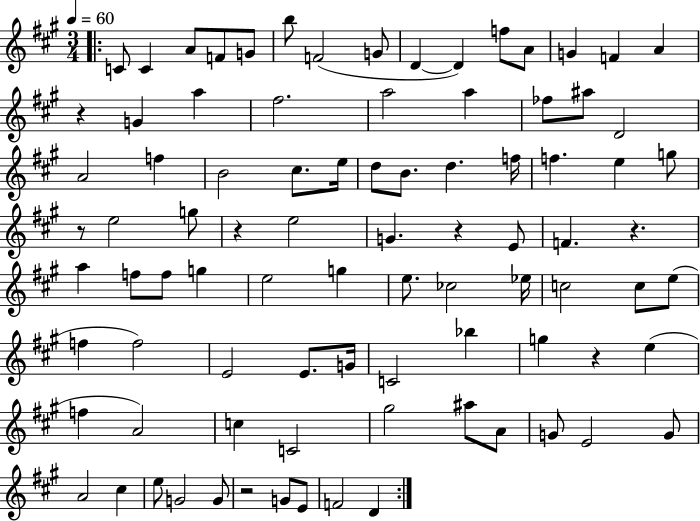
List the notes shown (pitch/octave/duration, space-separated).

C4/e C4/q A4/e F4/e G4/e B5/e F4/h G4/e D4/q D4/q F5/e A4/e G4/q F4/q A4/q R/q G4/q A5/q F#5/h. A5/h A5/q Fb5/e A#5/e D4/h A4/h F5/q B4/h C#5/e. E5/s D5/e B4/e. D5/q. F5/s F5/q. E5/q G5/e R/e E5/h G5/e R/q E5/h G4/q. R/q E4/e F4/q. R/q. A5/q F5/e F5/e G5/q E5/h G5/q E5/e. Cb5/h Eb5/s C5/h C5/e E5/e F5/q F5/h E4/h E4/e. G4/s C4/h Bb5/q G5/q R/q E5/q F5/q A4/h C5/q C4/h G#5/h A#5/e A4/e G4/e E4/h G4/e A4/h C#5/q E5/e G4/h G4/e R/h G4/e E4/e F4/h D4/q